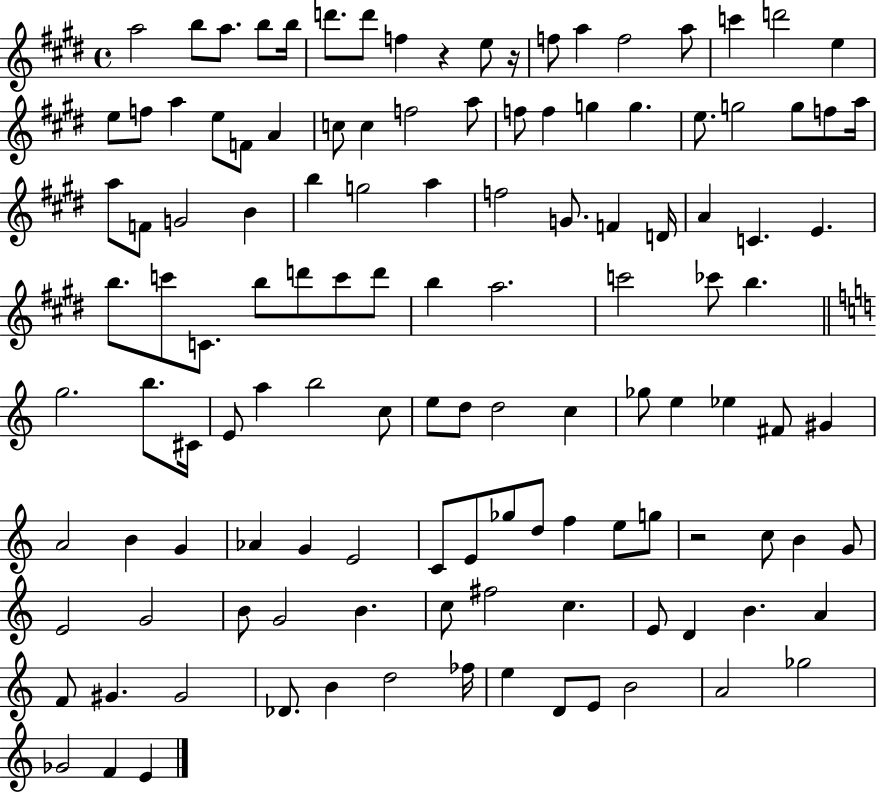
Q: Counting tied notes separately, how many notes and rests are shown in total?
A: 124